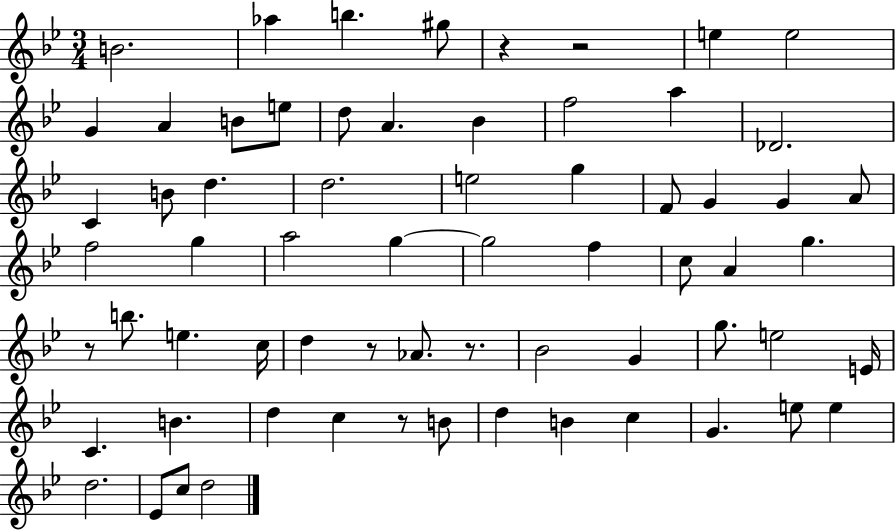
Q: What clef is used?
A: treble